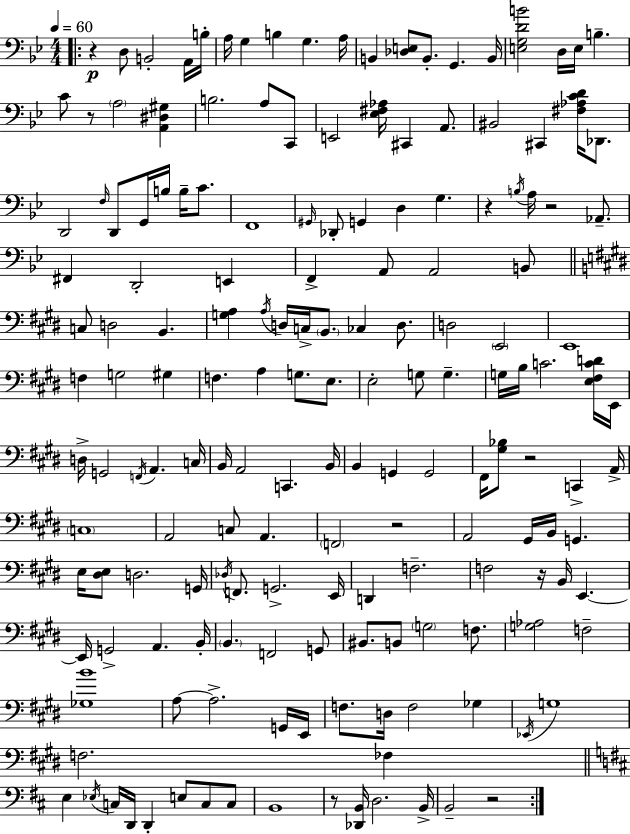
{
  \clef bass
  \numericTimeSignature
  \time 4/4
  \key bes \major
  \tempo 4 = 60
  \repeat volta 2 { \bar ".|:" r4\p d8 b,2-. a,16 b16-. | a16 g4 b4 g4. a16 | b,4 <des e>8 b,8.-. g,4. b,16 | <e g d' b'>2 d16 e16 b4.-- | \break c'8 r8 \parenthesize a2 <a, dis gis>4 | b2. a8 c,8 | e,2 <ees fis aes>16 cis,4 a,8. | bis,2 cis,4 <fis aes c' d'>16 des,8. | \break d,2 \grace { f16 } d,8 g,16 b16 b16-- c'8. | f,1 | \grace { gis,16 } des,8-. g,4 d4 g4. | r4 \acciaccatura { b16 } a16 r2 aes,8.-- | \break fis,4 d,2-. e,4 | f,4-> a,8 a,2 b,8 | \bar "||" \break \key e \major c8 d2 b,4. | <g a>4 \acciaccatura { a16 } d16 c16-> \parenthesize b,8. ces4 d8. | d2 \parenthesize e,2 | e,1 | \break f4 g2 gis4 | f4. a4 g8. e8. | e2-. g8 g4.-- | g16 b16 c'2. <e fis c' d'>16 e,16 | \break d16-> g,2 \acciaccatura { f,16 } a,4. c16 | b,16 a,2 c,4. b,16 | b,4 g,4 g,2 | fis,16 <gis bes>8 r2 c,4-> a,16-> | \break \parenthesize c1 | a,2 c8 a,4. | \parenthesize f,2 r2 | a,2 gis,16 b,16 g,4. | \break e16 <dis e>8 d2. g,16 | \acciaccatura { des16 } f,8. g,2.-> e,16 | d,4 f2.-- | f2 r16 b,16 e,4.~ | \break e,16 g,2-> a,4. b,16-. | \parenthesize b,4. f,2 g,8 | bis,8. b,8 \parenthesize g2 f8. | <g aes>2 f2-- | \break <ges b'>1 | a8~ a2.-> g,16 e,16 | f8. d16 f2 ges4 | \acciaccatura { ees,16 } g1 | \break f2. fes4 | \bar "||" \break \key d \major e4 \acciaccatura { ees16 } c16 d,16 d,4-. e8 c8 c8 | b,1 | r8 <des, b,>16 d2. b,16-> | b,2-- r2 | \break }
}